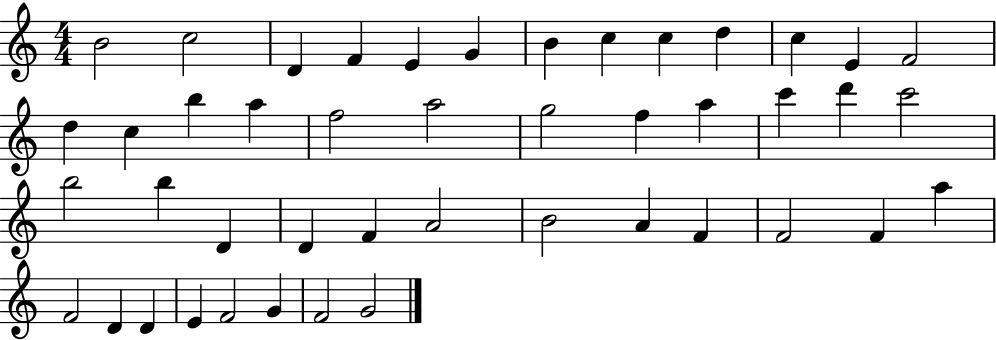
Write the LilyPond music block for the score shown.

{
  \clef treble
  \numericTimeSignature
  \time 4/4
  \key c \major
  b'2 c''2 | d'4 f'4 e'4 g'4 | b'4 c''4 c''4 d''4 | c''4 e'4 f'2 | \break d''4 c''4 b''4 a''4 | f''2 a''2 | g''2 f''4 a''4 | c'''4 d'''4 c'''2 | \break b''2 b''4 d'4 | d'4 f'4 a'2 | b'2 a'4 f'4 | f'2 f'4 a''4 | \break f'2 d'4 d'4 | e'4 f'2 g'4 | f'2 g'2 | \bar "|."
}